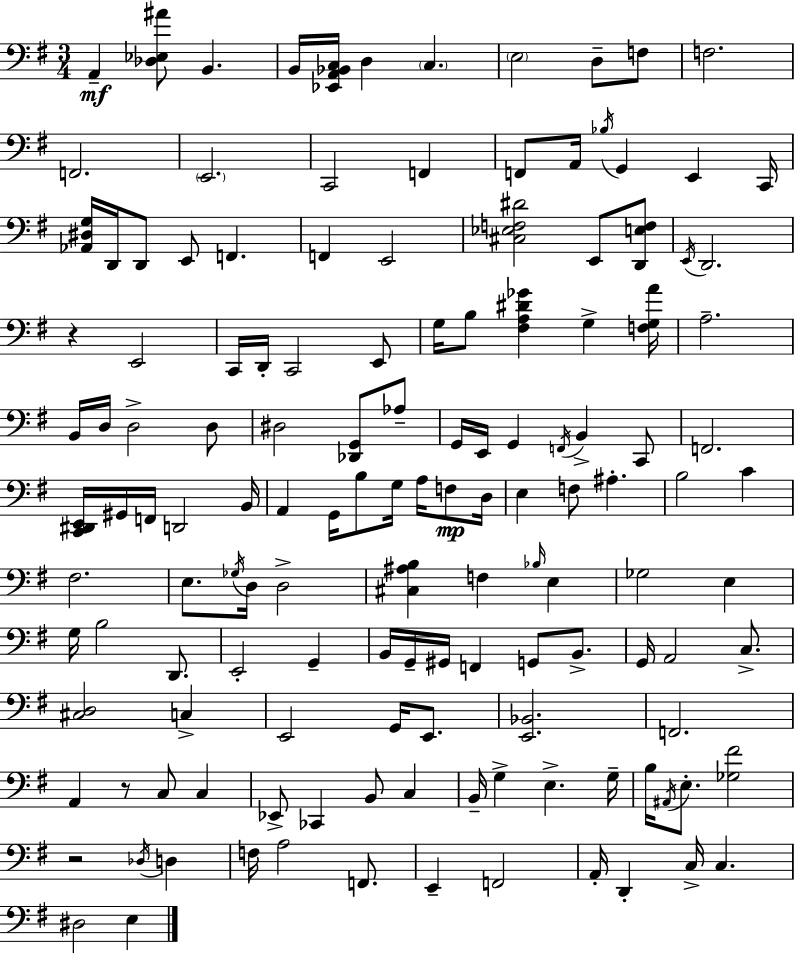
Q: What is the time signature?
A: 3/4